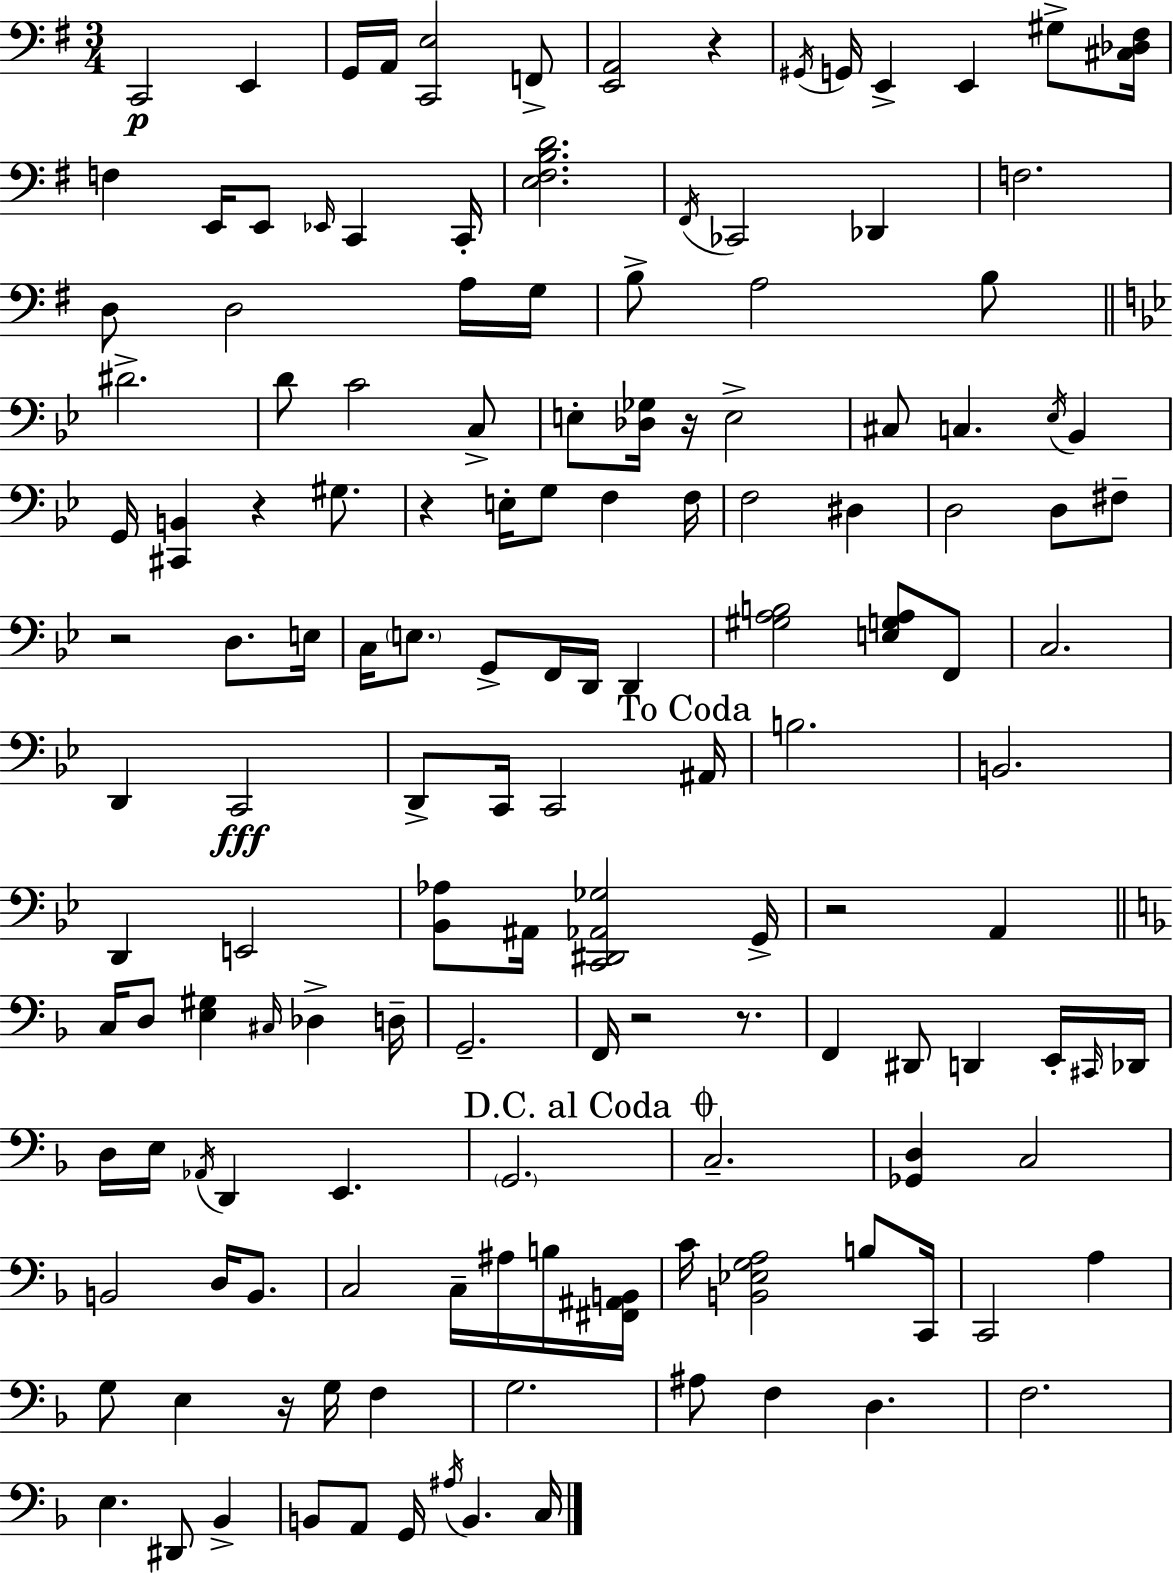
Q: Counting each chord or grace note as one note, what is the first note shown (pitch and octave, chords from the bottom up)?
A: C2